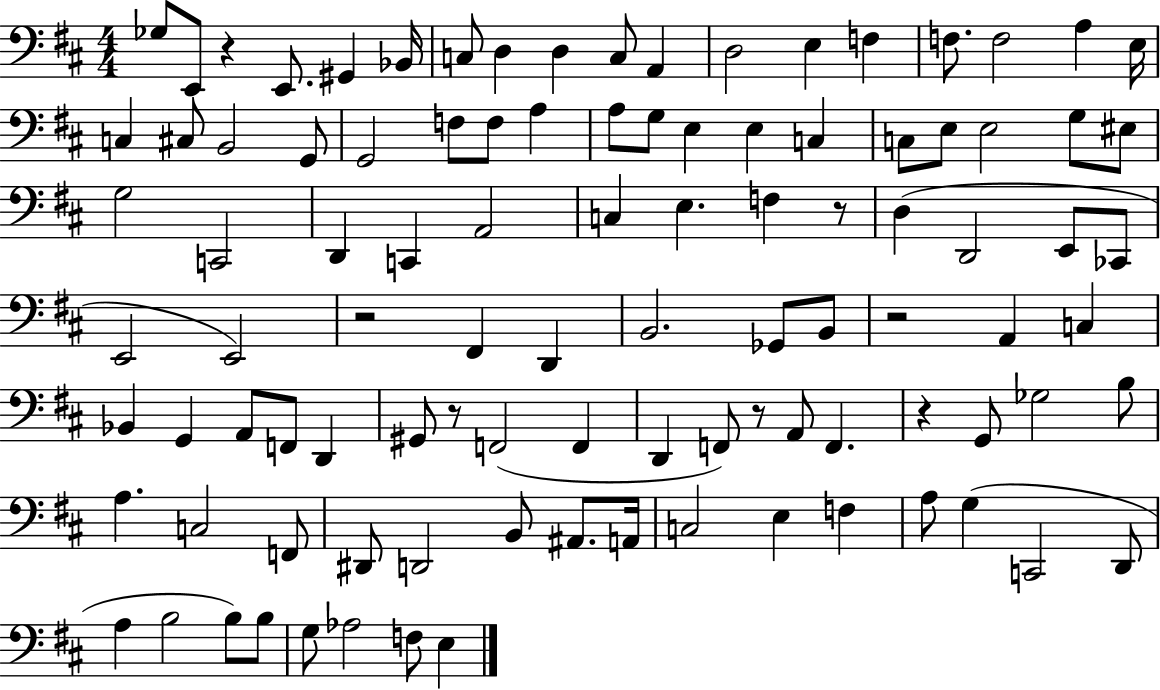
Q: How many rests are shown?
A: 7